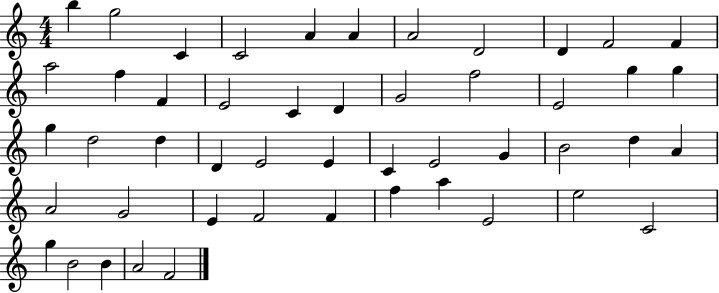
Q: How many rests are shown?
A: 0